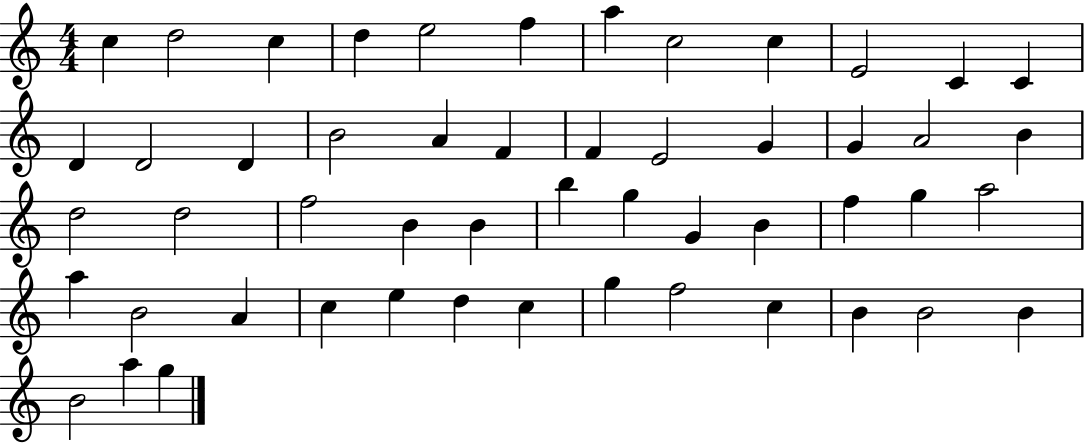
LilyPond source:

{
  \clef treble
  \numericTimeSignature
  \time 4/4
  \key c \major
  c''4 d''2 c''4 | d''4 e''2 f''4 | a''4 c''2 c''4 | e'2 c'4 c'4 | \break d'4 d'2 d'4 | b'2 a'4 f'4 | f'4 e'2 g'4 | g'4 a'2 b'4 | \break d''2 d''2 | f''2 b'4 b'4 | b''4 g''4 g'4 b'4 | f''4 g''4 a''2 | \break a''4 b'2 a'4 | c''4 e''4 d''4 c''4 | g''4 f''2 c''4 | b'4 b'2 b'4 | \break b'2 a''4 g''4 | \bar "|."
}